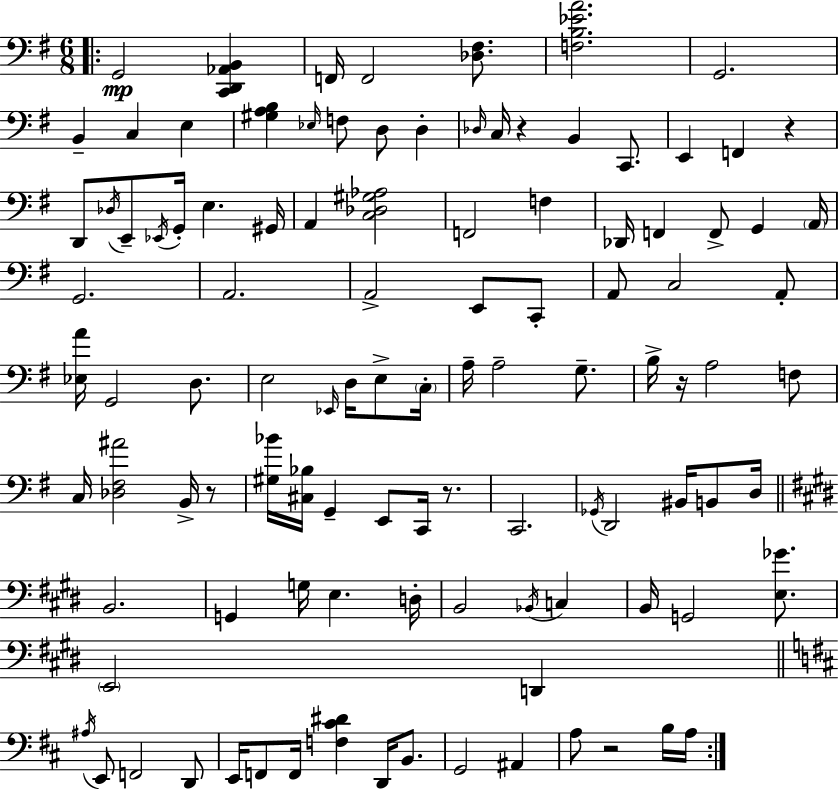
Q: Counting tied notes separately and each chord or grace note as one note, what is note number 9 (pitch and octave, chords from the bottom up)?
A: C3